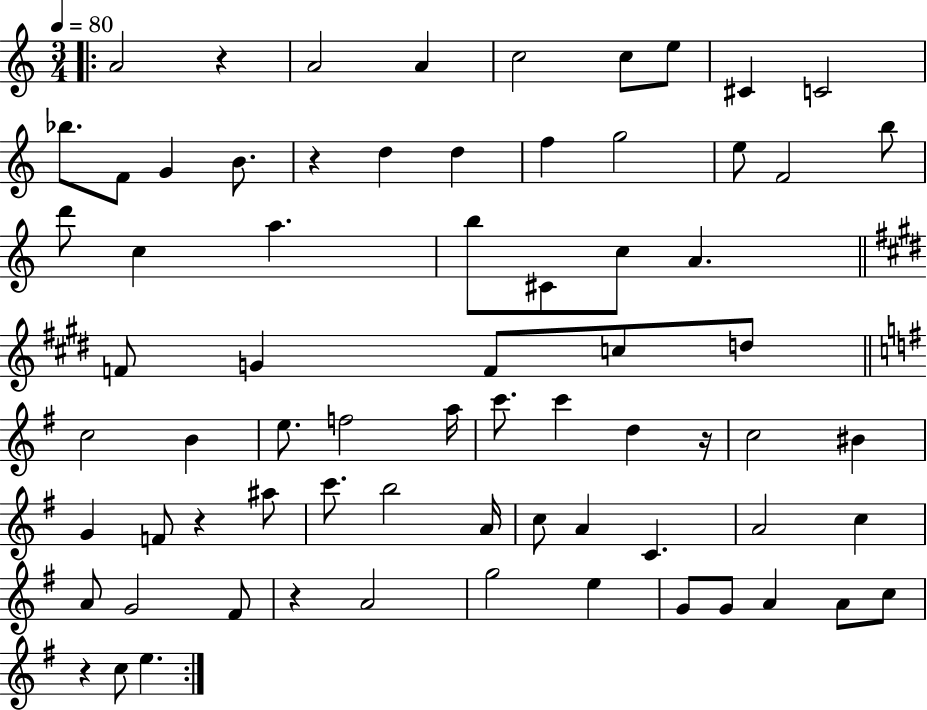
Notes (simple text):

A4/h R/q A4/h A4/q C5/h C5/e E5/e C#4/q C4/h Bb5/e. F4/e G4/q B4/e. R/q D5/q D5/q F5/q G5/h E5/e F4/h B5/e D6/e C5/q A5/q. B5/e C#4/e C5/e A4/q. F4/e G4/q F4/e C5/e D5/e C5/h B4/q E5/e. F5/h A5/s C6/e. C6/q D5/q R/s C5/h B#4/q G4/q F4/e R/q A#5/e C6/e. B5/h A4/s C5/e A4/q C4/q. A4/h C5/q A4/e G4/h F#4/e R/q A4/h G5/h E5/q G4/e G4/e A4/q A4/e C5/e R/q C5/e E5/q.